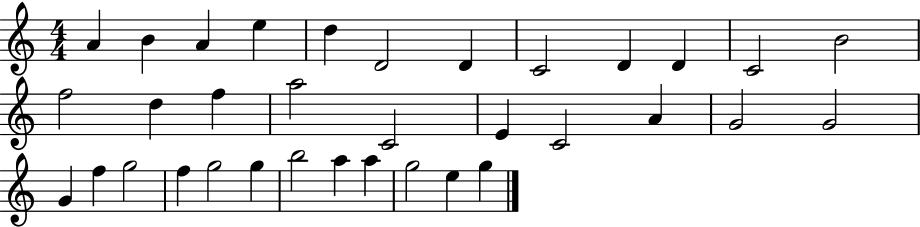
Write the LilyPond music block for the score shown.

{
  \clef treble
  \numericTimeSignature
  \time 4/4
  \key c \major
  a'4 b'4 a'4 e''4 | d''4 d'2 d'4 | c'2 d'4 d'4 | c'2 b'2 | \break f''2 d''4 f''4 | a''2 c'2 | e'4 c'2 a'4 | g'2 g'2 | \break g'4 f''4 g''2 | f''4 g''2 g''4 | b''2 a''4 a''4 | g''2 e''4 g''4 | \break \bar "|."
}